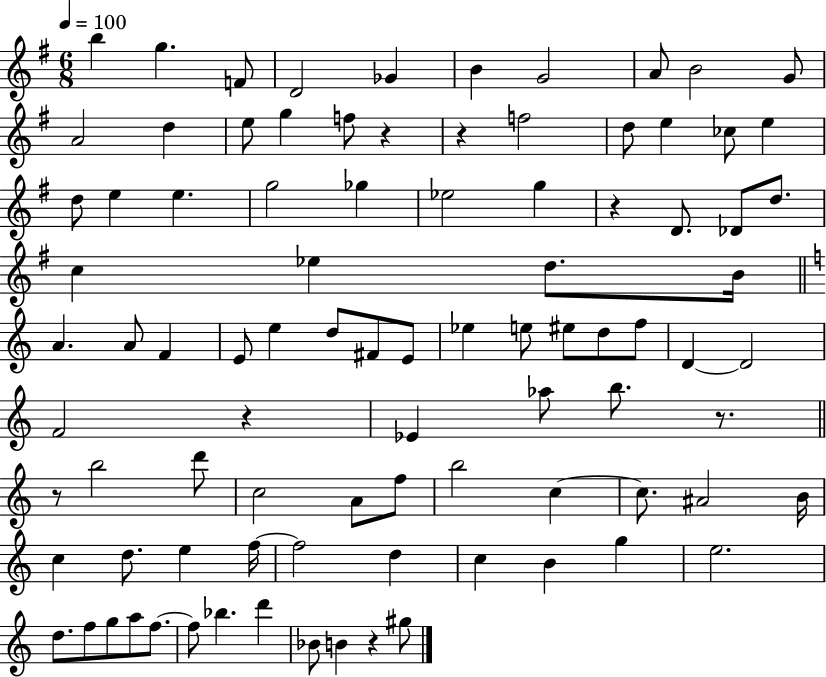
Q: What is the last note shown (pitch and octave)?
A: G#5